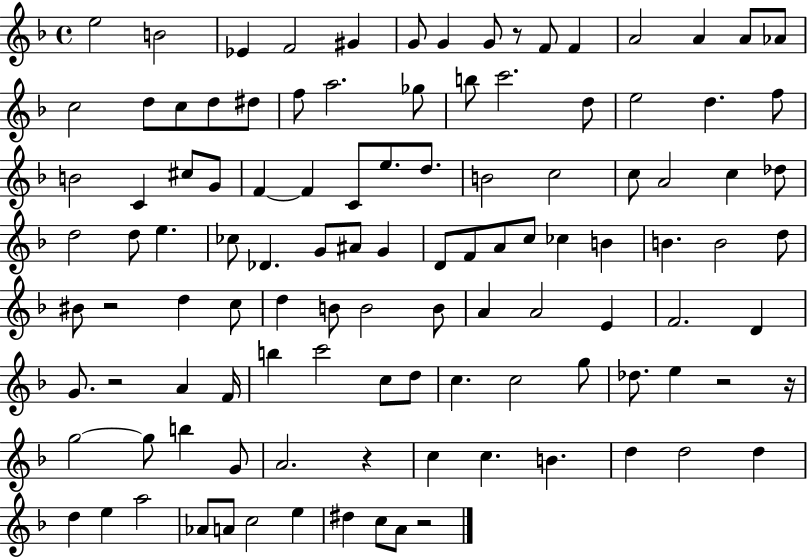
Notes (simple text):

E5/h B4/h Eb4/q F4/h G#4/q G4/e G4/q G4/e R/e F4/e F4/q A4/h A4/q A4/e Ab4/e C5/h D5/e C5/e D5/e D#5/e F5/e A5/h. Gb5/e B5/e C6/h. D5/e E5/h D5/q. F5/e B4/h C4/q C#5/e G4/e F4/q F4/q C4/e E5/e. D5/e. B4/h C5/h C5/e A4/h C5/q Db5/e D5/h D5/e E5/q. Cb5/e Db4/q. G4/e A#4/e G4/q D4/e F4/e A4/e C5/e Cb5/q B4/q B4/q. B4/h D5/e B#4/e R/h D5/q C5/e D5/q B4/e B4/h B4/e A4/q A4/h E4/q F4/h. D4/q G4/e. R/h A4/q F4/s B5/q C6/h C5/e D5/e C5/q. C5/h G5/e Db5/e. E5/q R/h R/s G5/h G5/e B5/q G4/e A4/h. R/q C5/q C5/q. B4/q. D5/q D5/h D5/q D5/q E5/q A5/h Ab4/e A4/e C5/h E5/q D#5/q C5/e A4/e R/h